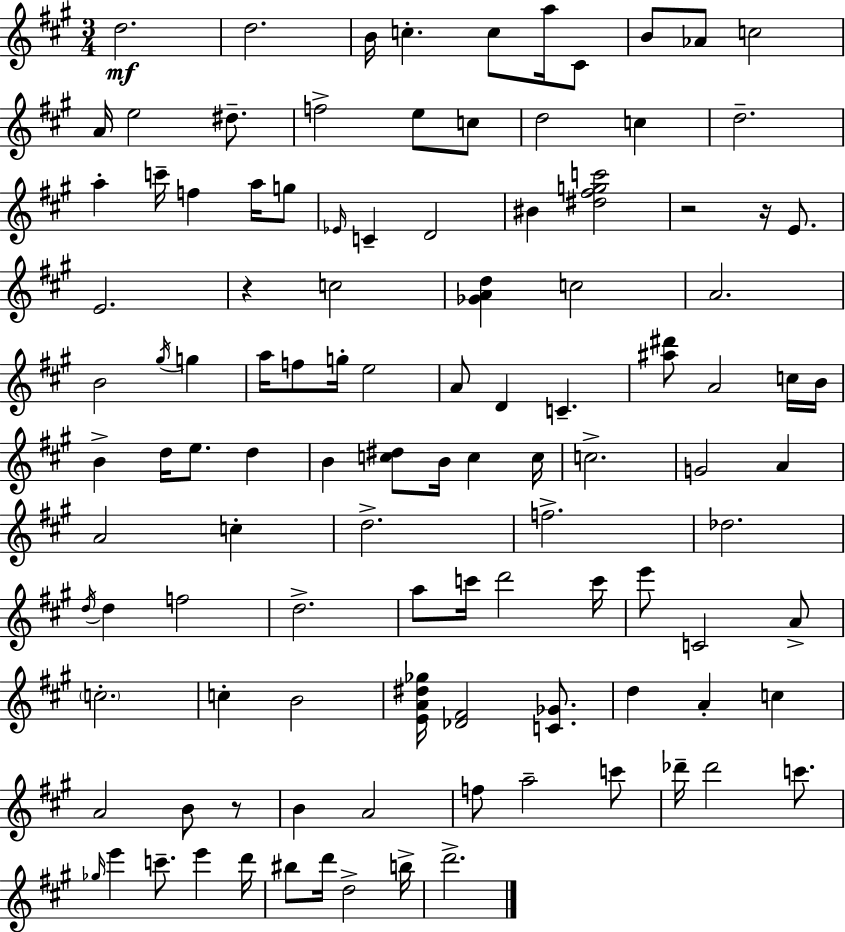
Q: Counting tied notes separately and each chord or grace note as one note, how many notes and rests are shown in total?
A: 110